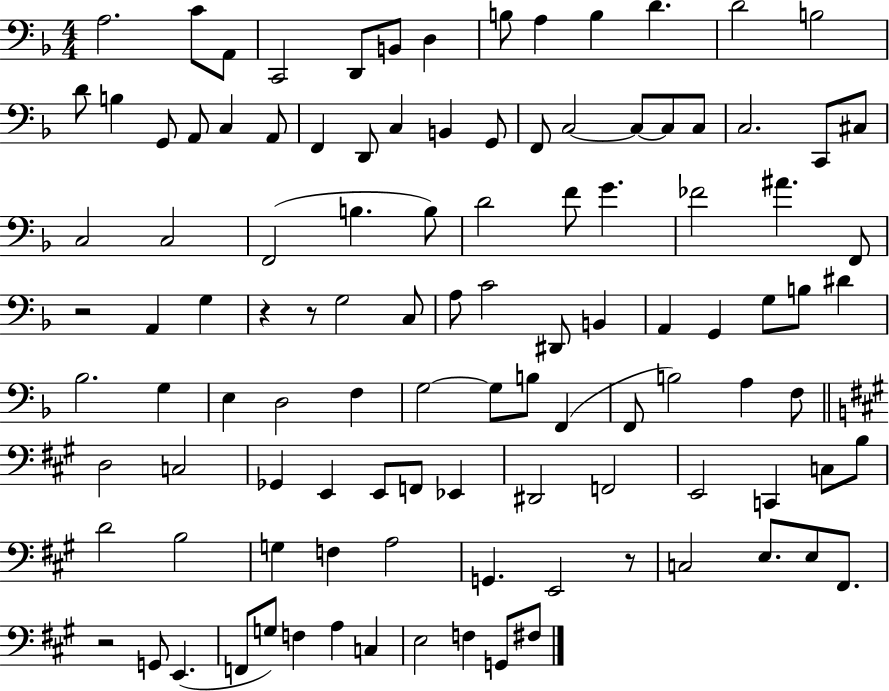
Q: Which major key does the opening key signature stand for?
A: F major